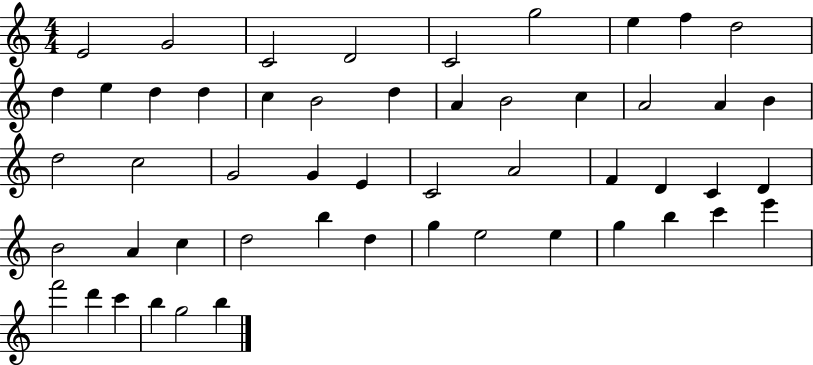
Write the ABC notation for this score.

X:1
T:
M:4/4
L:1/8
K:C
E4 G4 | C4 D4 | C4 g4 | e2 f2 d4 |
d2 e2 d2 d2 | c2 B4 d2 | A2 B4 c2 | A4 A2 B2 |
d4 c4 | G4 G2 E2 | C4 A4 | F2 D2 C2 D2 |
B4 A2 c2 | d4 b2 d2 | g2 e4 e2 | g2 b2 c'2 e'2 |
f'4 d'2 c'2 | b2 g4 b2 |]